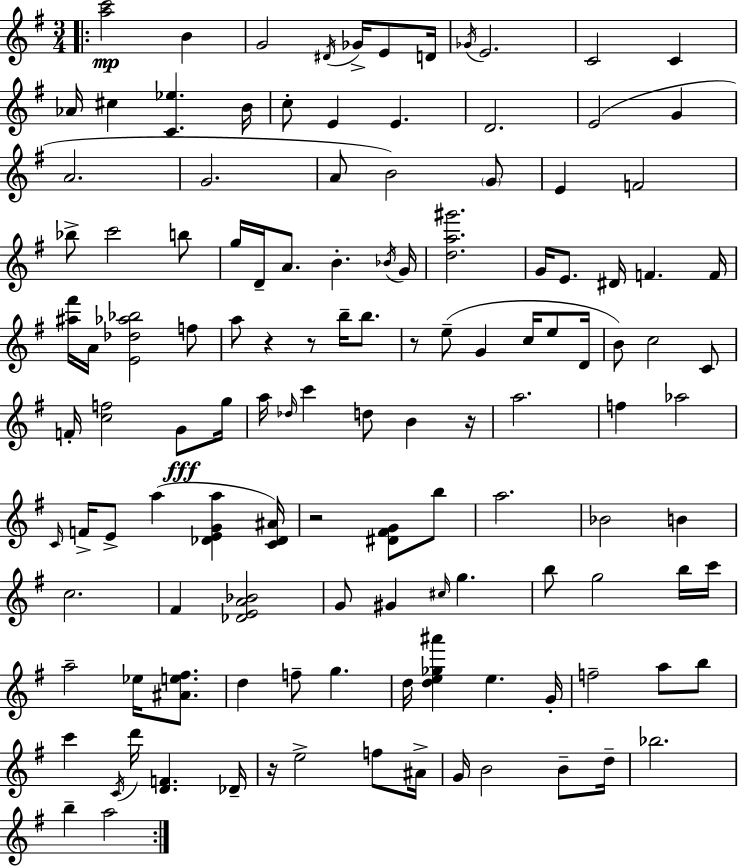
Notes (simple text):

[A5,C6]/h B4/q G4/h {D#4/s} Gb4/s E4/e D4/s {Gb4/s} E4/h. C4/h C4/q Ab4/s C#5/q [C4,Eb5]/q. B4/s C5/e E4/q E4/q. D4/h. E4/h G4/q A4/h. G4/h. A4/e B4/h G4/e E4/q F4/h Bb5/e C6/h B5/e G5/s D4/s A4/e. B4/q. {Bb4/s} G4/s [D5,A5,G#6]/h. G4/s E4/e. D#4/s F4/q. F4/s [A#5,F#6]/s A4/s [E4,Db5,Ab5,Bb5]/h F5/e A5/e R/q R/e B5/s B5/e. R/e E5/e G4/q C5/s E5/e D4/s B4/e C5/h C4/e F4/s [C5,F5]/h G4/e G5/s A5/s {Db5/s} C6/q D5/e B4/q R/s A5/h. F5/q Ab5/h {C4/s} F4/s E4/e A5/q [Db4,E4,G4,A5]/q [C4,Db4,A#4]/s R/h [D#4,F#4,G4]/e B5/e A5/h. Bb4/h B4/q C5/h. F#4/q [Db4,E4,A4,Bb4]/h G4/e G#4/q {C#5/s} G5/q. B5/e G5/h B5/s C6/s A5/h Eb5/s [A#4,E5,F#5]/e. D5/q F5/e G5/q. D5/s [D5,E5,Gb5,A#6]/q E5/q. G4/s F5/h A5/e B5/e C6/q {C4/s} D6/s [D4,F4]/q. Db4/s R/s E5/h F5/e A#4/s G4/s B4/h B4/e D5/s Bb5/h. B5/q A5/h